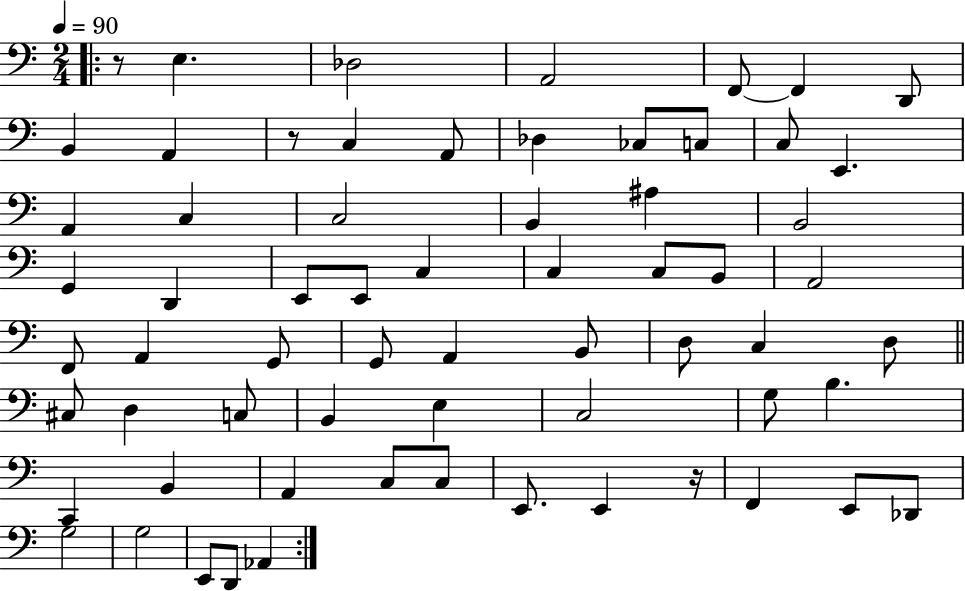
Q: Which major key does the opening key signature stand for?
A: C major